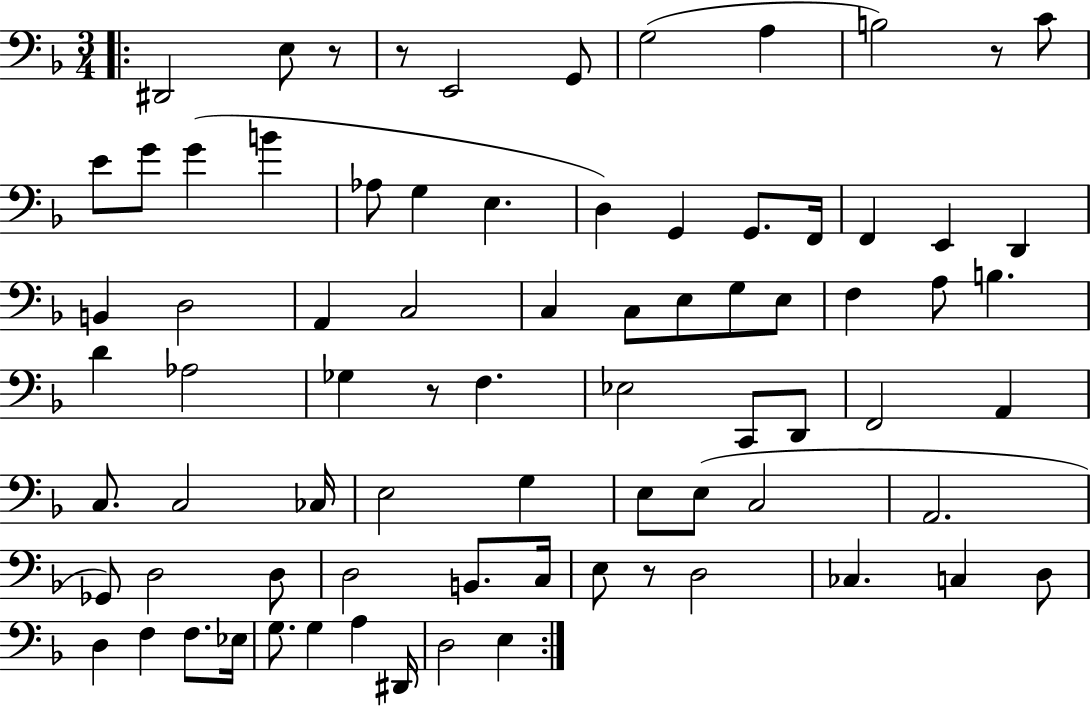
{
  \clef bass
  \numericTimeSignature
  \time 3/4
  \key f \major
  \repeat volta 2 { \bar ".|:" dis,2 e8 r8 | r8 e,2 g,8 | g2( a4 | b2) r8 c'8 | \break e'8 g'8 g'4( b'4 | aes8 g4 e4. | d4) g,4 g,8. f,16 | f,4 e,4 d,4 | \break b,4 d2 | a,4 c2 | c4 c8 e8 g8 e8 | f4 a8 b4. | \break d'4 aes2 | ges4 r8 f4. | ees2 c,8 d,8 | f,2 a,4 | \break c8. c2 ces16 | e2 g4 | e8 e8( c2 | a,2. | \break ges,8) d2 d8 | d2 b,8. c16 | e8 r8 d2 | ces4. c4 d8 | \break d4 f4 f8. ees16 | g8. g4 a4 dis,16 | d2 e4 | }
}